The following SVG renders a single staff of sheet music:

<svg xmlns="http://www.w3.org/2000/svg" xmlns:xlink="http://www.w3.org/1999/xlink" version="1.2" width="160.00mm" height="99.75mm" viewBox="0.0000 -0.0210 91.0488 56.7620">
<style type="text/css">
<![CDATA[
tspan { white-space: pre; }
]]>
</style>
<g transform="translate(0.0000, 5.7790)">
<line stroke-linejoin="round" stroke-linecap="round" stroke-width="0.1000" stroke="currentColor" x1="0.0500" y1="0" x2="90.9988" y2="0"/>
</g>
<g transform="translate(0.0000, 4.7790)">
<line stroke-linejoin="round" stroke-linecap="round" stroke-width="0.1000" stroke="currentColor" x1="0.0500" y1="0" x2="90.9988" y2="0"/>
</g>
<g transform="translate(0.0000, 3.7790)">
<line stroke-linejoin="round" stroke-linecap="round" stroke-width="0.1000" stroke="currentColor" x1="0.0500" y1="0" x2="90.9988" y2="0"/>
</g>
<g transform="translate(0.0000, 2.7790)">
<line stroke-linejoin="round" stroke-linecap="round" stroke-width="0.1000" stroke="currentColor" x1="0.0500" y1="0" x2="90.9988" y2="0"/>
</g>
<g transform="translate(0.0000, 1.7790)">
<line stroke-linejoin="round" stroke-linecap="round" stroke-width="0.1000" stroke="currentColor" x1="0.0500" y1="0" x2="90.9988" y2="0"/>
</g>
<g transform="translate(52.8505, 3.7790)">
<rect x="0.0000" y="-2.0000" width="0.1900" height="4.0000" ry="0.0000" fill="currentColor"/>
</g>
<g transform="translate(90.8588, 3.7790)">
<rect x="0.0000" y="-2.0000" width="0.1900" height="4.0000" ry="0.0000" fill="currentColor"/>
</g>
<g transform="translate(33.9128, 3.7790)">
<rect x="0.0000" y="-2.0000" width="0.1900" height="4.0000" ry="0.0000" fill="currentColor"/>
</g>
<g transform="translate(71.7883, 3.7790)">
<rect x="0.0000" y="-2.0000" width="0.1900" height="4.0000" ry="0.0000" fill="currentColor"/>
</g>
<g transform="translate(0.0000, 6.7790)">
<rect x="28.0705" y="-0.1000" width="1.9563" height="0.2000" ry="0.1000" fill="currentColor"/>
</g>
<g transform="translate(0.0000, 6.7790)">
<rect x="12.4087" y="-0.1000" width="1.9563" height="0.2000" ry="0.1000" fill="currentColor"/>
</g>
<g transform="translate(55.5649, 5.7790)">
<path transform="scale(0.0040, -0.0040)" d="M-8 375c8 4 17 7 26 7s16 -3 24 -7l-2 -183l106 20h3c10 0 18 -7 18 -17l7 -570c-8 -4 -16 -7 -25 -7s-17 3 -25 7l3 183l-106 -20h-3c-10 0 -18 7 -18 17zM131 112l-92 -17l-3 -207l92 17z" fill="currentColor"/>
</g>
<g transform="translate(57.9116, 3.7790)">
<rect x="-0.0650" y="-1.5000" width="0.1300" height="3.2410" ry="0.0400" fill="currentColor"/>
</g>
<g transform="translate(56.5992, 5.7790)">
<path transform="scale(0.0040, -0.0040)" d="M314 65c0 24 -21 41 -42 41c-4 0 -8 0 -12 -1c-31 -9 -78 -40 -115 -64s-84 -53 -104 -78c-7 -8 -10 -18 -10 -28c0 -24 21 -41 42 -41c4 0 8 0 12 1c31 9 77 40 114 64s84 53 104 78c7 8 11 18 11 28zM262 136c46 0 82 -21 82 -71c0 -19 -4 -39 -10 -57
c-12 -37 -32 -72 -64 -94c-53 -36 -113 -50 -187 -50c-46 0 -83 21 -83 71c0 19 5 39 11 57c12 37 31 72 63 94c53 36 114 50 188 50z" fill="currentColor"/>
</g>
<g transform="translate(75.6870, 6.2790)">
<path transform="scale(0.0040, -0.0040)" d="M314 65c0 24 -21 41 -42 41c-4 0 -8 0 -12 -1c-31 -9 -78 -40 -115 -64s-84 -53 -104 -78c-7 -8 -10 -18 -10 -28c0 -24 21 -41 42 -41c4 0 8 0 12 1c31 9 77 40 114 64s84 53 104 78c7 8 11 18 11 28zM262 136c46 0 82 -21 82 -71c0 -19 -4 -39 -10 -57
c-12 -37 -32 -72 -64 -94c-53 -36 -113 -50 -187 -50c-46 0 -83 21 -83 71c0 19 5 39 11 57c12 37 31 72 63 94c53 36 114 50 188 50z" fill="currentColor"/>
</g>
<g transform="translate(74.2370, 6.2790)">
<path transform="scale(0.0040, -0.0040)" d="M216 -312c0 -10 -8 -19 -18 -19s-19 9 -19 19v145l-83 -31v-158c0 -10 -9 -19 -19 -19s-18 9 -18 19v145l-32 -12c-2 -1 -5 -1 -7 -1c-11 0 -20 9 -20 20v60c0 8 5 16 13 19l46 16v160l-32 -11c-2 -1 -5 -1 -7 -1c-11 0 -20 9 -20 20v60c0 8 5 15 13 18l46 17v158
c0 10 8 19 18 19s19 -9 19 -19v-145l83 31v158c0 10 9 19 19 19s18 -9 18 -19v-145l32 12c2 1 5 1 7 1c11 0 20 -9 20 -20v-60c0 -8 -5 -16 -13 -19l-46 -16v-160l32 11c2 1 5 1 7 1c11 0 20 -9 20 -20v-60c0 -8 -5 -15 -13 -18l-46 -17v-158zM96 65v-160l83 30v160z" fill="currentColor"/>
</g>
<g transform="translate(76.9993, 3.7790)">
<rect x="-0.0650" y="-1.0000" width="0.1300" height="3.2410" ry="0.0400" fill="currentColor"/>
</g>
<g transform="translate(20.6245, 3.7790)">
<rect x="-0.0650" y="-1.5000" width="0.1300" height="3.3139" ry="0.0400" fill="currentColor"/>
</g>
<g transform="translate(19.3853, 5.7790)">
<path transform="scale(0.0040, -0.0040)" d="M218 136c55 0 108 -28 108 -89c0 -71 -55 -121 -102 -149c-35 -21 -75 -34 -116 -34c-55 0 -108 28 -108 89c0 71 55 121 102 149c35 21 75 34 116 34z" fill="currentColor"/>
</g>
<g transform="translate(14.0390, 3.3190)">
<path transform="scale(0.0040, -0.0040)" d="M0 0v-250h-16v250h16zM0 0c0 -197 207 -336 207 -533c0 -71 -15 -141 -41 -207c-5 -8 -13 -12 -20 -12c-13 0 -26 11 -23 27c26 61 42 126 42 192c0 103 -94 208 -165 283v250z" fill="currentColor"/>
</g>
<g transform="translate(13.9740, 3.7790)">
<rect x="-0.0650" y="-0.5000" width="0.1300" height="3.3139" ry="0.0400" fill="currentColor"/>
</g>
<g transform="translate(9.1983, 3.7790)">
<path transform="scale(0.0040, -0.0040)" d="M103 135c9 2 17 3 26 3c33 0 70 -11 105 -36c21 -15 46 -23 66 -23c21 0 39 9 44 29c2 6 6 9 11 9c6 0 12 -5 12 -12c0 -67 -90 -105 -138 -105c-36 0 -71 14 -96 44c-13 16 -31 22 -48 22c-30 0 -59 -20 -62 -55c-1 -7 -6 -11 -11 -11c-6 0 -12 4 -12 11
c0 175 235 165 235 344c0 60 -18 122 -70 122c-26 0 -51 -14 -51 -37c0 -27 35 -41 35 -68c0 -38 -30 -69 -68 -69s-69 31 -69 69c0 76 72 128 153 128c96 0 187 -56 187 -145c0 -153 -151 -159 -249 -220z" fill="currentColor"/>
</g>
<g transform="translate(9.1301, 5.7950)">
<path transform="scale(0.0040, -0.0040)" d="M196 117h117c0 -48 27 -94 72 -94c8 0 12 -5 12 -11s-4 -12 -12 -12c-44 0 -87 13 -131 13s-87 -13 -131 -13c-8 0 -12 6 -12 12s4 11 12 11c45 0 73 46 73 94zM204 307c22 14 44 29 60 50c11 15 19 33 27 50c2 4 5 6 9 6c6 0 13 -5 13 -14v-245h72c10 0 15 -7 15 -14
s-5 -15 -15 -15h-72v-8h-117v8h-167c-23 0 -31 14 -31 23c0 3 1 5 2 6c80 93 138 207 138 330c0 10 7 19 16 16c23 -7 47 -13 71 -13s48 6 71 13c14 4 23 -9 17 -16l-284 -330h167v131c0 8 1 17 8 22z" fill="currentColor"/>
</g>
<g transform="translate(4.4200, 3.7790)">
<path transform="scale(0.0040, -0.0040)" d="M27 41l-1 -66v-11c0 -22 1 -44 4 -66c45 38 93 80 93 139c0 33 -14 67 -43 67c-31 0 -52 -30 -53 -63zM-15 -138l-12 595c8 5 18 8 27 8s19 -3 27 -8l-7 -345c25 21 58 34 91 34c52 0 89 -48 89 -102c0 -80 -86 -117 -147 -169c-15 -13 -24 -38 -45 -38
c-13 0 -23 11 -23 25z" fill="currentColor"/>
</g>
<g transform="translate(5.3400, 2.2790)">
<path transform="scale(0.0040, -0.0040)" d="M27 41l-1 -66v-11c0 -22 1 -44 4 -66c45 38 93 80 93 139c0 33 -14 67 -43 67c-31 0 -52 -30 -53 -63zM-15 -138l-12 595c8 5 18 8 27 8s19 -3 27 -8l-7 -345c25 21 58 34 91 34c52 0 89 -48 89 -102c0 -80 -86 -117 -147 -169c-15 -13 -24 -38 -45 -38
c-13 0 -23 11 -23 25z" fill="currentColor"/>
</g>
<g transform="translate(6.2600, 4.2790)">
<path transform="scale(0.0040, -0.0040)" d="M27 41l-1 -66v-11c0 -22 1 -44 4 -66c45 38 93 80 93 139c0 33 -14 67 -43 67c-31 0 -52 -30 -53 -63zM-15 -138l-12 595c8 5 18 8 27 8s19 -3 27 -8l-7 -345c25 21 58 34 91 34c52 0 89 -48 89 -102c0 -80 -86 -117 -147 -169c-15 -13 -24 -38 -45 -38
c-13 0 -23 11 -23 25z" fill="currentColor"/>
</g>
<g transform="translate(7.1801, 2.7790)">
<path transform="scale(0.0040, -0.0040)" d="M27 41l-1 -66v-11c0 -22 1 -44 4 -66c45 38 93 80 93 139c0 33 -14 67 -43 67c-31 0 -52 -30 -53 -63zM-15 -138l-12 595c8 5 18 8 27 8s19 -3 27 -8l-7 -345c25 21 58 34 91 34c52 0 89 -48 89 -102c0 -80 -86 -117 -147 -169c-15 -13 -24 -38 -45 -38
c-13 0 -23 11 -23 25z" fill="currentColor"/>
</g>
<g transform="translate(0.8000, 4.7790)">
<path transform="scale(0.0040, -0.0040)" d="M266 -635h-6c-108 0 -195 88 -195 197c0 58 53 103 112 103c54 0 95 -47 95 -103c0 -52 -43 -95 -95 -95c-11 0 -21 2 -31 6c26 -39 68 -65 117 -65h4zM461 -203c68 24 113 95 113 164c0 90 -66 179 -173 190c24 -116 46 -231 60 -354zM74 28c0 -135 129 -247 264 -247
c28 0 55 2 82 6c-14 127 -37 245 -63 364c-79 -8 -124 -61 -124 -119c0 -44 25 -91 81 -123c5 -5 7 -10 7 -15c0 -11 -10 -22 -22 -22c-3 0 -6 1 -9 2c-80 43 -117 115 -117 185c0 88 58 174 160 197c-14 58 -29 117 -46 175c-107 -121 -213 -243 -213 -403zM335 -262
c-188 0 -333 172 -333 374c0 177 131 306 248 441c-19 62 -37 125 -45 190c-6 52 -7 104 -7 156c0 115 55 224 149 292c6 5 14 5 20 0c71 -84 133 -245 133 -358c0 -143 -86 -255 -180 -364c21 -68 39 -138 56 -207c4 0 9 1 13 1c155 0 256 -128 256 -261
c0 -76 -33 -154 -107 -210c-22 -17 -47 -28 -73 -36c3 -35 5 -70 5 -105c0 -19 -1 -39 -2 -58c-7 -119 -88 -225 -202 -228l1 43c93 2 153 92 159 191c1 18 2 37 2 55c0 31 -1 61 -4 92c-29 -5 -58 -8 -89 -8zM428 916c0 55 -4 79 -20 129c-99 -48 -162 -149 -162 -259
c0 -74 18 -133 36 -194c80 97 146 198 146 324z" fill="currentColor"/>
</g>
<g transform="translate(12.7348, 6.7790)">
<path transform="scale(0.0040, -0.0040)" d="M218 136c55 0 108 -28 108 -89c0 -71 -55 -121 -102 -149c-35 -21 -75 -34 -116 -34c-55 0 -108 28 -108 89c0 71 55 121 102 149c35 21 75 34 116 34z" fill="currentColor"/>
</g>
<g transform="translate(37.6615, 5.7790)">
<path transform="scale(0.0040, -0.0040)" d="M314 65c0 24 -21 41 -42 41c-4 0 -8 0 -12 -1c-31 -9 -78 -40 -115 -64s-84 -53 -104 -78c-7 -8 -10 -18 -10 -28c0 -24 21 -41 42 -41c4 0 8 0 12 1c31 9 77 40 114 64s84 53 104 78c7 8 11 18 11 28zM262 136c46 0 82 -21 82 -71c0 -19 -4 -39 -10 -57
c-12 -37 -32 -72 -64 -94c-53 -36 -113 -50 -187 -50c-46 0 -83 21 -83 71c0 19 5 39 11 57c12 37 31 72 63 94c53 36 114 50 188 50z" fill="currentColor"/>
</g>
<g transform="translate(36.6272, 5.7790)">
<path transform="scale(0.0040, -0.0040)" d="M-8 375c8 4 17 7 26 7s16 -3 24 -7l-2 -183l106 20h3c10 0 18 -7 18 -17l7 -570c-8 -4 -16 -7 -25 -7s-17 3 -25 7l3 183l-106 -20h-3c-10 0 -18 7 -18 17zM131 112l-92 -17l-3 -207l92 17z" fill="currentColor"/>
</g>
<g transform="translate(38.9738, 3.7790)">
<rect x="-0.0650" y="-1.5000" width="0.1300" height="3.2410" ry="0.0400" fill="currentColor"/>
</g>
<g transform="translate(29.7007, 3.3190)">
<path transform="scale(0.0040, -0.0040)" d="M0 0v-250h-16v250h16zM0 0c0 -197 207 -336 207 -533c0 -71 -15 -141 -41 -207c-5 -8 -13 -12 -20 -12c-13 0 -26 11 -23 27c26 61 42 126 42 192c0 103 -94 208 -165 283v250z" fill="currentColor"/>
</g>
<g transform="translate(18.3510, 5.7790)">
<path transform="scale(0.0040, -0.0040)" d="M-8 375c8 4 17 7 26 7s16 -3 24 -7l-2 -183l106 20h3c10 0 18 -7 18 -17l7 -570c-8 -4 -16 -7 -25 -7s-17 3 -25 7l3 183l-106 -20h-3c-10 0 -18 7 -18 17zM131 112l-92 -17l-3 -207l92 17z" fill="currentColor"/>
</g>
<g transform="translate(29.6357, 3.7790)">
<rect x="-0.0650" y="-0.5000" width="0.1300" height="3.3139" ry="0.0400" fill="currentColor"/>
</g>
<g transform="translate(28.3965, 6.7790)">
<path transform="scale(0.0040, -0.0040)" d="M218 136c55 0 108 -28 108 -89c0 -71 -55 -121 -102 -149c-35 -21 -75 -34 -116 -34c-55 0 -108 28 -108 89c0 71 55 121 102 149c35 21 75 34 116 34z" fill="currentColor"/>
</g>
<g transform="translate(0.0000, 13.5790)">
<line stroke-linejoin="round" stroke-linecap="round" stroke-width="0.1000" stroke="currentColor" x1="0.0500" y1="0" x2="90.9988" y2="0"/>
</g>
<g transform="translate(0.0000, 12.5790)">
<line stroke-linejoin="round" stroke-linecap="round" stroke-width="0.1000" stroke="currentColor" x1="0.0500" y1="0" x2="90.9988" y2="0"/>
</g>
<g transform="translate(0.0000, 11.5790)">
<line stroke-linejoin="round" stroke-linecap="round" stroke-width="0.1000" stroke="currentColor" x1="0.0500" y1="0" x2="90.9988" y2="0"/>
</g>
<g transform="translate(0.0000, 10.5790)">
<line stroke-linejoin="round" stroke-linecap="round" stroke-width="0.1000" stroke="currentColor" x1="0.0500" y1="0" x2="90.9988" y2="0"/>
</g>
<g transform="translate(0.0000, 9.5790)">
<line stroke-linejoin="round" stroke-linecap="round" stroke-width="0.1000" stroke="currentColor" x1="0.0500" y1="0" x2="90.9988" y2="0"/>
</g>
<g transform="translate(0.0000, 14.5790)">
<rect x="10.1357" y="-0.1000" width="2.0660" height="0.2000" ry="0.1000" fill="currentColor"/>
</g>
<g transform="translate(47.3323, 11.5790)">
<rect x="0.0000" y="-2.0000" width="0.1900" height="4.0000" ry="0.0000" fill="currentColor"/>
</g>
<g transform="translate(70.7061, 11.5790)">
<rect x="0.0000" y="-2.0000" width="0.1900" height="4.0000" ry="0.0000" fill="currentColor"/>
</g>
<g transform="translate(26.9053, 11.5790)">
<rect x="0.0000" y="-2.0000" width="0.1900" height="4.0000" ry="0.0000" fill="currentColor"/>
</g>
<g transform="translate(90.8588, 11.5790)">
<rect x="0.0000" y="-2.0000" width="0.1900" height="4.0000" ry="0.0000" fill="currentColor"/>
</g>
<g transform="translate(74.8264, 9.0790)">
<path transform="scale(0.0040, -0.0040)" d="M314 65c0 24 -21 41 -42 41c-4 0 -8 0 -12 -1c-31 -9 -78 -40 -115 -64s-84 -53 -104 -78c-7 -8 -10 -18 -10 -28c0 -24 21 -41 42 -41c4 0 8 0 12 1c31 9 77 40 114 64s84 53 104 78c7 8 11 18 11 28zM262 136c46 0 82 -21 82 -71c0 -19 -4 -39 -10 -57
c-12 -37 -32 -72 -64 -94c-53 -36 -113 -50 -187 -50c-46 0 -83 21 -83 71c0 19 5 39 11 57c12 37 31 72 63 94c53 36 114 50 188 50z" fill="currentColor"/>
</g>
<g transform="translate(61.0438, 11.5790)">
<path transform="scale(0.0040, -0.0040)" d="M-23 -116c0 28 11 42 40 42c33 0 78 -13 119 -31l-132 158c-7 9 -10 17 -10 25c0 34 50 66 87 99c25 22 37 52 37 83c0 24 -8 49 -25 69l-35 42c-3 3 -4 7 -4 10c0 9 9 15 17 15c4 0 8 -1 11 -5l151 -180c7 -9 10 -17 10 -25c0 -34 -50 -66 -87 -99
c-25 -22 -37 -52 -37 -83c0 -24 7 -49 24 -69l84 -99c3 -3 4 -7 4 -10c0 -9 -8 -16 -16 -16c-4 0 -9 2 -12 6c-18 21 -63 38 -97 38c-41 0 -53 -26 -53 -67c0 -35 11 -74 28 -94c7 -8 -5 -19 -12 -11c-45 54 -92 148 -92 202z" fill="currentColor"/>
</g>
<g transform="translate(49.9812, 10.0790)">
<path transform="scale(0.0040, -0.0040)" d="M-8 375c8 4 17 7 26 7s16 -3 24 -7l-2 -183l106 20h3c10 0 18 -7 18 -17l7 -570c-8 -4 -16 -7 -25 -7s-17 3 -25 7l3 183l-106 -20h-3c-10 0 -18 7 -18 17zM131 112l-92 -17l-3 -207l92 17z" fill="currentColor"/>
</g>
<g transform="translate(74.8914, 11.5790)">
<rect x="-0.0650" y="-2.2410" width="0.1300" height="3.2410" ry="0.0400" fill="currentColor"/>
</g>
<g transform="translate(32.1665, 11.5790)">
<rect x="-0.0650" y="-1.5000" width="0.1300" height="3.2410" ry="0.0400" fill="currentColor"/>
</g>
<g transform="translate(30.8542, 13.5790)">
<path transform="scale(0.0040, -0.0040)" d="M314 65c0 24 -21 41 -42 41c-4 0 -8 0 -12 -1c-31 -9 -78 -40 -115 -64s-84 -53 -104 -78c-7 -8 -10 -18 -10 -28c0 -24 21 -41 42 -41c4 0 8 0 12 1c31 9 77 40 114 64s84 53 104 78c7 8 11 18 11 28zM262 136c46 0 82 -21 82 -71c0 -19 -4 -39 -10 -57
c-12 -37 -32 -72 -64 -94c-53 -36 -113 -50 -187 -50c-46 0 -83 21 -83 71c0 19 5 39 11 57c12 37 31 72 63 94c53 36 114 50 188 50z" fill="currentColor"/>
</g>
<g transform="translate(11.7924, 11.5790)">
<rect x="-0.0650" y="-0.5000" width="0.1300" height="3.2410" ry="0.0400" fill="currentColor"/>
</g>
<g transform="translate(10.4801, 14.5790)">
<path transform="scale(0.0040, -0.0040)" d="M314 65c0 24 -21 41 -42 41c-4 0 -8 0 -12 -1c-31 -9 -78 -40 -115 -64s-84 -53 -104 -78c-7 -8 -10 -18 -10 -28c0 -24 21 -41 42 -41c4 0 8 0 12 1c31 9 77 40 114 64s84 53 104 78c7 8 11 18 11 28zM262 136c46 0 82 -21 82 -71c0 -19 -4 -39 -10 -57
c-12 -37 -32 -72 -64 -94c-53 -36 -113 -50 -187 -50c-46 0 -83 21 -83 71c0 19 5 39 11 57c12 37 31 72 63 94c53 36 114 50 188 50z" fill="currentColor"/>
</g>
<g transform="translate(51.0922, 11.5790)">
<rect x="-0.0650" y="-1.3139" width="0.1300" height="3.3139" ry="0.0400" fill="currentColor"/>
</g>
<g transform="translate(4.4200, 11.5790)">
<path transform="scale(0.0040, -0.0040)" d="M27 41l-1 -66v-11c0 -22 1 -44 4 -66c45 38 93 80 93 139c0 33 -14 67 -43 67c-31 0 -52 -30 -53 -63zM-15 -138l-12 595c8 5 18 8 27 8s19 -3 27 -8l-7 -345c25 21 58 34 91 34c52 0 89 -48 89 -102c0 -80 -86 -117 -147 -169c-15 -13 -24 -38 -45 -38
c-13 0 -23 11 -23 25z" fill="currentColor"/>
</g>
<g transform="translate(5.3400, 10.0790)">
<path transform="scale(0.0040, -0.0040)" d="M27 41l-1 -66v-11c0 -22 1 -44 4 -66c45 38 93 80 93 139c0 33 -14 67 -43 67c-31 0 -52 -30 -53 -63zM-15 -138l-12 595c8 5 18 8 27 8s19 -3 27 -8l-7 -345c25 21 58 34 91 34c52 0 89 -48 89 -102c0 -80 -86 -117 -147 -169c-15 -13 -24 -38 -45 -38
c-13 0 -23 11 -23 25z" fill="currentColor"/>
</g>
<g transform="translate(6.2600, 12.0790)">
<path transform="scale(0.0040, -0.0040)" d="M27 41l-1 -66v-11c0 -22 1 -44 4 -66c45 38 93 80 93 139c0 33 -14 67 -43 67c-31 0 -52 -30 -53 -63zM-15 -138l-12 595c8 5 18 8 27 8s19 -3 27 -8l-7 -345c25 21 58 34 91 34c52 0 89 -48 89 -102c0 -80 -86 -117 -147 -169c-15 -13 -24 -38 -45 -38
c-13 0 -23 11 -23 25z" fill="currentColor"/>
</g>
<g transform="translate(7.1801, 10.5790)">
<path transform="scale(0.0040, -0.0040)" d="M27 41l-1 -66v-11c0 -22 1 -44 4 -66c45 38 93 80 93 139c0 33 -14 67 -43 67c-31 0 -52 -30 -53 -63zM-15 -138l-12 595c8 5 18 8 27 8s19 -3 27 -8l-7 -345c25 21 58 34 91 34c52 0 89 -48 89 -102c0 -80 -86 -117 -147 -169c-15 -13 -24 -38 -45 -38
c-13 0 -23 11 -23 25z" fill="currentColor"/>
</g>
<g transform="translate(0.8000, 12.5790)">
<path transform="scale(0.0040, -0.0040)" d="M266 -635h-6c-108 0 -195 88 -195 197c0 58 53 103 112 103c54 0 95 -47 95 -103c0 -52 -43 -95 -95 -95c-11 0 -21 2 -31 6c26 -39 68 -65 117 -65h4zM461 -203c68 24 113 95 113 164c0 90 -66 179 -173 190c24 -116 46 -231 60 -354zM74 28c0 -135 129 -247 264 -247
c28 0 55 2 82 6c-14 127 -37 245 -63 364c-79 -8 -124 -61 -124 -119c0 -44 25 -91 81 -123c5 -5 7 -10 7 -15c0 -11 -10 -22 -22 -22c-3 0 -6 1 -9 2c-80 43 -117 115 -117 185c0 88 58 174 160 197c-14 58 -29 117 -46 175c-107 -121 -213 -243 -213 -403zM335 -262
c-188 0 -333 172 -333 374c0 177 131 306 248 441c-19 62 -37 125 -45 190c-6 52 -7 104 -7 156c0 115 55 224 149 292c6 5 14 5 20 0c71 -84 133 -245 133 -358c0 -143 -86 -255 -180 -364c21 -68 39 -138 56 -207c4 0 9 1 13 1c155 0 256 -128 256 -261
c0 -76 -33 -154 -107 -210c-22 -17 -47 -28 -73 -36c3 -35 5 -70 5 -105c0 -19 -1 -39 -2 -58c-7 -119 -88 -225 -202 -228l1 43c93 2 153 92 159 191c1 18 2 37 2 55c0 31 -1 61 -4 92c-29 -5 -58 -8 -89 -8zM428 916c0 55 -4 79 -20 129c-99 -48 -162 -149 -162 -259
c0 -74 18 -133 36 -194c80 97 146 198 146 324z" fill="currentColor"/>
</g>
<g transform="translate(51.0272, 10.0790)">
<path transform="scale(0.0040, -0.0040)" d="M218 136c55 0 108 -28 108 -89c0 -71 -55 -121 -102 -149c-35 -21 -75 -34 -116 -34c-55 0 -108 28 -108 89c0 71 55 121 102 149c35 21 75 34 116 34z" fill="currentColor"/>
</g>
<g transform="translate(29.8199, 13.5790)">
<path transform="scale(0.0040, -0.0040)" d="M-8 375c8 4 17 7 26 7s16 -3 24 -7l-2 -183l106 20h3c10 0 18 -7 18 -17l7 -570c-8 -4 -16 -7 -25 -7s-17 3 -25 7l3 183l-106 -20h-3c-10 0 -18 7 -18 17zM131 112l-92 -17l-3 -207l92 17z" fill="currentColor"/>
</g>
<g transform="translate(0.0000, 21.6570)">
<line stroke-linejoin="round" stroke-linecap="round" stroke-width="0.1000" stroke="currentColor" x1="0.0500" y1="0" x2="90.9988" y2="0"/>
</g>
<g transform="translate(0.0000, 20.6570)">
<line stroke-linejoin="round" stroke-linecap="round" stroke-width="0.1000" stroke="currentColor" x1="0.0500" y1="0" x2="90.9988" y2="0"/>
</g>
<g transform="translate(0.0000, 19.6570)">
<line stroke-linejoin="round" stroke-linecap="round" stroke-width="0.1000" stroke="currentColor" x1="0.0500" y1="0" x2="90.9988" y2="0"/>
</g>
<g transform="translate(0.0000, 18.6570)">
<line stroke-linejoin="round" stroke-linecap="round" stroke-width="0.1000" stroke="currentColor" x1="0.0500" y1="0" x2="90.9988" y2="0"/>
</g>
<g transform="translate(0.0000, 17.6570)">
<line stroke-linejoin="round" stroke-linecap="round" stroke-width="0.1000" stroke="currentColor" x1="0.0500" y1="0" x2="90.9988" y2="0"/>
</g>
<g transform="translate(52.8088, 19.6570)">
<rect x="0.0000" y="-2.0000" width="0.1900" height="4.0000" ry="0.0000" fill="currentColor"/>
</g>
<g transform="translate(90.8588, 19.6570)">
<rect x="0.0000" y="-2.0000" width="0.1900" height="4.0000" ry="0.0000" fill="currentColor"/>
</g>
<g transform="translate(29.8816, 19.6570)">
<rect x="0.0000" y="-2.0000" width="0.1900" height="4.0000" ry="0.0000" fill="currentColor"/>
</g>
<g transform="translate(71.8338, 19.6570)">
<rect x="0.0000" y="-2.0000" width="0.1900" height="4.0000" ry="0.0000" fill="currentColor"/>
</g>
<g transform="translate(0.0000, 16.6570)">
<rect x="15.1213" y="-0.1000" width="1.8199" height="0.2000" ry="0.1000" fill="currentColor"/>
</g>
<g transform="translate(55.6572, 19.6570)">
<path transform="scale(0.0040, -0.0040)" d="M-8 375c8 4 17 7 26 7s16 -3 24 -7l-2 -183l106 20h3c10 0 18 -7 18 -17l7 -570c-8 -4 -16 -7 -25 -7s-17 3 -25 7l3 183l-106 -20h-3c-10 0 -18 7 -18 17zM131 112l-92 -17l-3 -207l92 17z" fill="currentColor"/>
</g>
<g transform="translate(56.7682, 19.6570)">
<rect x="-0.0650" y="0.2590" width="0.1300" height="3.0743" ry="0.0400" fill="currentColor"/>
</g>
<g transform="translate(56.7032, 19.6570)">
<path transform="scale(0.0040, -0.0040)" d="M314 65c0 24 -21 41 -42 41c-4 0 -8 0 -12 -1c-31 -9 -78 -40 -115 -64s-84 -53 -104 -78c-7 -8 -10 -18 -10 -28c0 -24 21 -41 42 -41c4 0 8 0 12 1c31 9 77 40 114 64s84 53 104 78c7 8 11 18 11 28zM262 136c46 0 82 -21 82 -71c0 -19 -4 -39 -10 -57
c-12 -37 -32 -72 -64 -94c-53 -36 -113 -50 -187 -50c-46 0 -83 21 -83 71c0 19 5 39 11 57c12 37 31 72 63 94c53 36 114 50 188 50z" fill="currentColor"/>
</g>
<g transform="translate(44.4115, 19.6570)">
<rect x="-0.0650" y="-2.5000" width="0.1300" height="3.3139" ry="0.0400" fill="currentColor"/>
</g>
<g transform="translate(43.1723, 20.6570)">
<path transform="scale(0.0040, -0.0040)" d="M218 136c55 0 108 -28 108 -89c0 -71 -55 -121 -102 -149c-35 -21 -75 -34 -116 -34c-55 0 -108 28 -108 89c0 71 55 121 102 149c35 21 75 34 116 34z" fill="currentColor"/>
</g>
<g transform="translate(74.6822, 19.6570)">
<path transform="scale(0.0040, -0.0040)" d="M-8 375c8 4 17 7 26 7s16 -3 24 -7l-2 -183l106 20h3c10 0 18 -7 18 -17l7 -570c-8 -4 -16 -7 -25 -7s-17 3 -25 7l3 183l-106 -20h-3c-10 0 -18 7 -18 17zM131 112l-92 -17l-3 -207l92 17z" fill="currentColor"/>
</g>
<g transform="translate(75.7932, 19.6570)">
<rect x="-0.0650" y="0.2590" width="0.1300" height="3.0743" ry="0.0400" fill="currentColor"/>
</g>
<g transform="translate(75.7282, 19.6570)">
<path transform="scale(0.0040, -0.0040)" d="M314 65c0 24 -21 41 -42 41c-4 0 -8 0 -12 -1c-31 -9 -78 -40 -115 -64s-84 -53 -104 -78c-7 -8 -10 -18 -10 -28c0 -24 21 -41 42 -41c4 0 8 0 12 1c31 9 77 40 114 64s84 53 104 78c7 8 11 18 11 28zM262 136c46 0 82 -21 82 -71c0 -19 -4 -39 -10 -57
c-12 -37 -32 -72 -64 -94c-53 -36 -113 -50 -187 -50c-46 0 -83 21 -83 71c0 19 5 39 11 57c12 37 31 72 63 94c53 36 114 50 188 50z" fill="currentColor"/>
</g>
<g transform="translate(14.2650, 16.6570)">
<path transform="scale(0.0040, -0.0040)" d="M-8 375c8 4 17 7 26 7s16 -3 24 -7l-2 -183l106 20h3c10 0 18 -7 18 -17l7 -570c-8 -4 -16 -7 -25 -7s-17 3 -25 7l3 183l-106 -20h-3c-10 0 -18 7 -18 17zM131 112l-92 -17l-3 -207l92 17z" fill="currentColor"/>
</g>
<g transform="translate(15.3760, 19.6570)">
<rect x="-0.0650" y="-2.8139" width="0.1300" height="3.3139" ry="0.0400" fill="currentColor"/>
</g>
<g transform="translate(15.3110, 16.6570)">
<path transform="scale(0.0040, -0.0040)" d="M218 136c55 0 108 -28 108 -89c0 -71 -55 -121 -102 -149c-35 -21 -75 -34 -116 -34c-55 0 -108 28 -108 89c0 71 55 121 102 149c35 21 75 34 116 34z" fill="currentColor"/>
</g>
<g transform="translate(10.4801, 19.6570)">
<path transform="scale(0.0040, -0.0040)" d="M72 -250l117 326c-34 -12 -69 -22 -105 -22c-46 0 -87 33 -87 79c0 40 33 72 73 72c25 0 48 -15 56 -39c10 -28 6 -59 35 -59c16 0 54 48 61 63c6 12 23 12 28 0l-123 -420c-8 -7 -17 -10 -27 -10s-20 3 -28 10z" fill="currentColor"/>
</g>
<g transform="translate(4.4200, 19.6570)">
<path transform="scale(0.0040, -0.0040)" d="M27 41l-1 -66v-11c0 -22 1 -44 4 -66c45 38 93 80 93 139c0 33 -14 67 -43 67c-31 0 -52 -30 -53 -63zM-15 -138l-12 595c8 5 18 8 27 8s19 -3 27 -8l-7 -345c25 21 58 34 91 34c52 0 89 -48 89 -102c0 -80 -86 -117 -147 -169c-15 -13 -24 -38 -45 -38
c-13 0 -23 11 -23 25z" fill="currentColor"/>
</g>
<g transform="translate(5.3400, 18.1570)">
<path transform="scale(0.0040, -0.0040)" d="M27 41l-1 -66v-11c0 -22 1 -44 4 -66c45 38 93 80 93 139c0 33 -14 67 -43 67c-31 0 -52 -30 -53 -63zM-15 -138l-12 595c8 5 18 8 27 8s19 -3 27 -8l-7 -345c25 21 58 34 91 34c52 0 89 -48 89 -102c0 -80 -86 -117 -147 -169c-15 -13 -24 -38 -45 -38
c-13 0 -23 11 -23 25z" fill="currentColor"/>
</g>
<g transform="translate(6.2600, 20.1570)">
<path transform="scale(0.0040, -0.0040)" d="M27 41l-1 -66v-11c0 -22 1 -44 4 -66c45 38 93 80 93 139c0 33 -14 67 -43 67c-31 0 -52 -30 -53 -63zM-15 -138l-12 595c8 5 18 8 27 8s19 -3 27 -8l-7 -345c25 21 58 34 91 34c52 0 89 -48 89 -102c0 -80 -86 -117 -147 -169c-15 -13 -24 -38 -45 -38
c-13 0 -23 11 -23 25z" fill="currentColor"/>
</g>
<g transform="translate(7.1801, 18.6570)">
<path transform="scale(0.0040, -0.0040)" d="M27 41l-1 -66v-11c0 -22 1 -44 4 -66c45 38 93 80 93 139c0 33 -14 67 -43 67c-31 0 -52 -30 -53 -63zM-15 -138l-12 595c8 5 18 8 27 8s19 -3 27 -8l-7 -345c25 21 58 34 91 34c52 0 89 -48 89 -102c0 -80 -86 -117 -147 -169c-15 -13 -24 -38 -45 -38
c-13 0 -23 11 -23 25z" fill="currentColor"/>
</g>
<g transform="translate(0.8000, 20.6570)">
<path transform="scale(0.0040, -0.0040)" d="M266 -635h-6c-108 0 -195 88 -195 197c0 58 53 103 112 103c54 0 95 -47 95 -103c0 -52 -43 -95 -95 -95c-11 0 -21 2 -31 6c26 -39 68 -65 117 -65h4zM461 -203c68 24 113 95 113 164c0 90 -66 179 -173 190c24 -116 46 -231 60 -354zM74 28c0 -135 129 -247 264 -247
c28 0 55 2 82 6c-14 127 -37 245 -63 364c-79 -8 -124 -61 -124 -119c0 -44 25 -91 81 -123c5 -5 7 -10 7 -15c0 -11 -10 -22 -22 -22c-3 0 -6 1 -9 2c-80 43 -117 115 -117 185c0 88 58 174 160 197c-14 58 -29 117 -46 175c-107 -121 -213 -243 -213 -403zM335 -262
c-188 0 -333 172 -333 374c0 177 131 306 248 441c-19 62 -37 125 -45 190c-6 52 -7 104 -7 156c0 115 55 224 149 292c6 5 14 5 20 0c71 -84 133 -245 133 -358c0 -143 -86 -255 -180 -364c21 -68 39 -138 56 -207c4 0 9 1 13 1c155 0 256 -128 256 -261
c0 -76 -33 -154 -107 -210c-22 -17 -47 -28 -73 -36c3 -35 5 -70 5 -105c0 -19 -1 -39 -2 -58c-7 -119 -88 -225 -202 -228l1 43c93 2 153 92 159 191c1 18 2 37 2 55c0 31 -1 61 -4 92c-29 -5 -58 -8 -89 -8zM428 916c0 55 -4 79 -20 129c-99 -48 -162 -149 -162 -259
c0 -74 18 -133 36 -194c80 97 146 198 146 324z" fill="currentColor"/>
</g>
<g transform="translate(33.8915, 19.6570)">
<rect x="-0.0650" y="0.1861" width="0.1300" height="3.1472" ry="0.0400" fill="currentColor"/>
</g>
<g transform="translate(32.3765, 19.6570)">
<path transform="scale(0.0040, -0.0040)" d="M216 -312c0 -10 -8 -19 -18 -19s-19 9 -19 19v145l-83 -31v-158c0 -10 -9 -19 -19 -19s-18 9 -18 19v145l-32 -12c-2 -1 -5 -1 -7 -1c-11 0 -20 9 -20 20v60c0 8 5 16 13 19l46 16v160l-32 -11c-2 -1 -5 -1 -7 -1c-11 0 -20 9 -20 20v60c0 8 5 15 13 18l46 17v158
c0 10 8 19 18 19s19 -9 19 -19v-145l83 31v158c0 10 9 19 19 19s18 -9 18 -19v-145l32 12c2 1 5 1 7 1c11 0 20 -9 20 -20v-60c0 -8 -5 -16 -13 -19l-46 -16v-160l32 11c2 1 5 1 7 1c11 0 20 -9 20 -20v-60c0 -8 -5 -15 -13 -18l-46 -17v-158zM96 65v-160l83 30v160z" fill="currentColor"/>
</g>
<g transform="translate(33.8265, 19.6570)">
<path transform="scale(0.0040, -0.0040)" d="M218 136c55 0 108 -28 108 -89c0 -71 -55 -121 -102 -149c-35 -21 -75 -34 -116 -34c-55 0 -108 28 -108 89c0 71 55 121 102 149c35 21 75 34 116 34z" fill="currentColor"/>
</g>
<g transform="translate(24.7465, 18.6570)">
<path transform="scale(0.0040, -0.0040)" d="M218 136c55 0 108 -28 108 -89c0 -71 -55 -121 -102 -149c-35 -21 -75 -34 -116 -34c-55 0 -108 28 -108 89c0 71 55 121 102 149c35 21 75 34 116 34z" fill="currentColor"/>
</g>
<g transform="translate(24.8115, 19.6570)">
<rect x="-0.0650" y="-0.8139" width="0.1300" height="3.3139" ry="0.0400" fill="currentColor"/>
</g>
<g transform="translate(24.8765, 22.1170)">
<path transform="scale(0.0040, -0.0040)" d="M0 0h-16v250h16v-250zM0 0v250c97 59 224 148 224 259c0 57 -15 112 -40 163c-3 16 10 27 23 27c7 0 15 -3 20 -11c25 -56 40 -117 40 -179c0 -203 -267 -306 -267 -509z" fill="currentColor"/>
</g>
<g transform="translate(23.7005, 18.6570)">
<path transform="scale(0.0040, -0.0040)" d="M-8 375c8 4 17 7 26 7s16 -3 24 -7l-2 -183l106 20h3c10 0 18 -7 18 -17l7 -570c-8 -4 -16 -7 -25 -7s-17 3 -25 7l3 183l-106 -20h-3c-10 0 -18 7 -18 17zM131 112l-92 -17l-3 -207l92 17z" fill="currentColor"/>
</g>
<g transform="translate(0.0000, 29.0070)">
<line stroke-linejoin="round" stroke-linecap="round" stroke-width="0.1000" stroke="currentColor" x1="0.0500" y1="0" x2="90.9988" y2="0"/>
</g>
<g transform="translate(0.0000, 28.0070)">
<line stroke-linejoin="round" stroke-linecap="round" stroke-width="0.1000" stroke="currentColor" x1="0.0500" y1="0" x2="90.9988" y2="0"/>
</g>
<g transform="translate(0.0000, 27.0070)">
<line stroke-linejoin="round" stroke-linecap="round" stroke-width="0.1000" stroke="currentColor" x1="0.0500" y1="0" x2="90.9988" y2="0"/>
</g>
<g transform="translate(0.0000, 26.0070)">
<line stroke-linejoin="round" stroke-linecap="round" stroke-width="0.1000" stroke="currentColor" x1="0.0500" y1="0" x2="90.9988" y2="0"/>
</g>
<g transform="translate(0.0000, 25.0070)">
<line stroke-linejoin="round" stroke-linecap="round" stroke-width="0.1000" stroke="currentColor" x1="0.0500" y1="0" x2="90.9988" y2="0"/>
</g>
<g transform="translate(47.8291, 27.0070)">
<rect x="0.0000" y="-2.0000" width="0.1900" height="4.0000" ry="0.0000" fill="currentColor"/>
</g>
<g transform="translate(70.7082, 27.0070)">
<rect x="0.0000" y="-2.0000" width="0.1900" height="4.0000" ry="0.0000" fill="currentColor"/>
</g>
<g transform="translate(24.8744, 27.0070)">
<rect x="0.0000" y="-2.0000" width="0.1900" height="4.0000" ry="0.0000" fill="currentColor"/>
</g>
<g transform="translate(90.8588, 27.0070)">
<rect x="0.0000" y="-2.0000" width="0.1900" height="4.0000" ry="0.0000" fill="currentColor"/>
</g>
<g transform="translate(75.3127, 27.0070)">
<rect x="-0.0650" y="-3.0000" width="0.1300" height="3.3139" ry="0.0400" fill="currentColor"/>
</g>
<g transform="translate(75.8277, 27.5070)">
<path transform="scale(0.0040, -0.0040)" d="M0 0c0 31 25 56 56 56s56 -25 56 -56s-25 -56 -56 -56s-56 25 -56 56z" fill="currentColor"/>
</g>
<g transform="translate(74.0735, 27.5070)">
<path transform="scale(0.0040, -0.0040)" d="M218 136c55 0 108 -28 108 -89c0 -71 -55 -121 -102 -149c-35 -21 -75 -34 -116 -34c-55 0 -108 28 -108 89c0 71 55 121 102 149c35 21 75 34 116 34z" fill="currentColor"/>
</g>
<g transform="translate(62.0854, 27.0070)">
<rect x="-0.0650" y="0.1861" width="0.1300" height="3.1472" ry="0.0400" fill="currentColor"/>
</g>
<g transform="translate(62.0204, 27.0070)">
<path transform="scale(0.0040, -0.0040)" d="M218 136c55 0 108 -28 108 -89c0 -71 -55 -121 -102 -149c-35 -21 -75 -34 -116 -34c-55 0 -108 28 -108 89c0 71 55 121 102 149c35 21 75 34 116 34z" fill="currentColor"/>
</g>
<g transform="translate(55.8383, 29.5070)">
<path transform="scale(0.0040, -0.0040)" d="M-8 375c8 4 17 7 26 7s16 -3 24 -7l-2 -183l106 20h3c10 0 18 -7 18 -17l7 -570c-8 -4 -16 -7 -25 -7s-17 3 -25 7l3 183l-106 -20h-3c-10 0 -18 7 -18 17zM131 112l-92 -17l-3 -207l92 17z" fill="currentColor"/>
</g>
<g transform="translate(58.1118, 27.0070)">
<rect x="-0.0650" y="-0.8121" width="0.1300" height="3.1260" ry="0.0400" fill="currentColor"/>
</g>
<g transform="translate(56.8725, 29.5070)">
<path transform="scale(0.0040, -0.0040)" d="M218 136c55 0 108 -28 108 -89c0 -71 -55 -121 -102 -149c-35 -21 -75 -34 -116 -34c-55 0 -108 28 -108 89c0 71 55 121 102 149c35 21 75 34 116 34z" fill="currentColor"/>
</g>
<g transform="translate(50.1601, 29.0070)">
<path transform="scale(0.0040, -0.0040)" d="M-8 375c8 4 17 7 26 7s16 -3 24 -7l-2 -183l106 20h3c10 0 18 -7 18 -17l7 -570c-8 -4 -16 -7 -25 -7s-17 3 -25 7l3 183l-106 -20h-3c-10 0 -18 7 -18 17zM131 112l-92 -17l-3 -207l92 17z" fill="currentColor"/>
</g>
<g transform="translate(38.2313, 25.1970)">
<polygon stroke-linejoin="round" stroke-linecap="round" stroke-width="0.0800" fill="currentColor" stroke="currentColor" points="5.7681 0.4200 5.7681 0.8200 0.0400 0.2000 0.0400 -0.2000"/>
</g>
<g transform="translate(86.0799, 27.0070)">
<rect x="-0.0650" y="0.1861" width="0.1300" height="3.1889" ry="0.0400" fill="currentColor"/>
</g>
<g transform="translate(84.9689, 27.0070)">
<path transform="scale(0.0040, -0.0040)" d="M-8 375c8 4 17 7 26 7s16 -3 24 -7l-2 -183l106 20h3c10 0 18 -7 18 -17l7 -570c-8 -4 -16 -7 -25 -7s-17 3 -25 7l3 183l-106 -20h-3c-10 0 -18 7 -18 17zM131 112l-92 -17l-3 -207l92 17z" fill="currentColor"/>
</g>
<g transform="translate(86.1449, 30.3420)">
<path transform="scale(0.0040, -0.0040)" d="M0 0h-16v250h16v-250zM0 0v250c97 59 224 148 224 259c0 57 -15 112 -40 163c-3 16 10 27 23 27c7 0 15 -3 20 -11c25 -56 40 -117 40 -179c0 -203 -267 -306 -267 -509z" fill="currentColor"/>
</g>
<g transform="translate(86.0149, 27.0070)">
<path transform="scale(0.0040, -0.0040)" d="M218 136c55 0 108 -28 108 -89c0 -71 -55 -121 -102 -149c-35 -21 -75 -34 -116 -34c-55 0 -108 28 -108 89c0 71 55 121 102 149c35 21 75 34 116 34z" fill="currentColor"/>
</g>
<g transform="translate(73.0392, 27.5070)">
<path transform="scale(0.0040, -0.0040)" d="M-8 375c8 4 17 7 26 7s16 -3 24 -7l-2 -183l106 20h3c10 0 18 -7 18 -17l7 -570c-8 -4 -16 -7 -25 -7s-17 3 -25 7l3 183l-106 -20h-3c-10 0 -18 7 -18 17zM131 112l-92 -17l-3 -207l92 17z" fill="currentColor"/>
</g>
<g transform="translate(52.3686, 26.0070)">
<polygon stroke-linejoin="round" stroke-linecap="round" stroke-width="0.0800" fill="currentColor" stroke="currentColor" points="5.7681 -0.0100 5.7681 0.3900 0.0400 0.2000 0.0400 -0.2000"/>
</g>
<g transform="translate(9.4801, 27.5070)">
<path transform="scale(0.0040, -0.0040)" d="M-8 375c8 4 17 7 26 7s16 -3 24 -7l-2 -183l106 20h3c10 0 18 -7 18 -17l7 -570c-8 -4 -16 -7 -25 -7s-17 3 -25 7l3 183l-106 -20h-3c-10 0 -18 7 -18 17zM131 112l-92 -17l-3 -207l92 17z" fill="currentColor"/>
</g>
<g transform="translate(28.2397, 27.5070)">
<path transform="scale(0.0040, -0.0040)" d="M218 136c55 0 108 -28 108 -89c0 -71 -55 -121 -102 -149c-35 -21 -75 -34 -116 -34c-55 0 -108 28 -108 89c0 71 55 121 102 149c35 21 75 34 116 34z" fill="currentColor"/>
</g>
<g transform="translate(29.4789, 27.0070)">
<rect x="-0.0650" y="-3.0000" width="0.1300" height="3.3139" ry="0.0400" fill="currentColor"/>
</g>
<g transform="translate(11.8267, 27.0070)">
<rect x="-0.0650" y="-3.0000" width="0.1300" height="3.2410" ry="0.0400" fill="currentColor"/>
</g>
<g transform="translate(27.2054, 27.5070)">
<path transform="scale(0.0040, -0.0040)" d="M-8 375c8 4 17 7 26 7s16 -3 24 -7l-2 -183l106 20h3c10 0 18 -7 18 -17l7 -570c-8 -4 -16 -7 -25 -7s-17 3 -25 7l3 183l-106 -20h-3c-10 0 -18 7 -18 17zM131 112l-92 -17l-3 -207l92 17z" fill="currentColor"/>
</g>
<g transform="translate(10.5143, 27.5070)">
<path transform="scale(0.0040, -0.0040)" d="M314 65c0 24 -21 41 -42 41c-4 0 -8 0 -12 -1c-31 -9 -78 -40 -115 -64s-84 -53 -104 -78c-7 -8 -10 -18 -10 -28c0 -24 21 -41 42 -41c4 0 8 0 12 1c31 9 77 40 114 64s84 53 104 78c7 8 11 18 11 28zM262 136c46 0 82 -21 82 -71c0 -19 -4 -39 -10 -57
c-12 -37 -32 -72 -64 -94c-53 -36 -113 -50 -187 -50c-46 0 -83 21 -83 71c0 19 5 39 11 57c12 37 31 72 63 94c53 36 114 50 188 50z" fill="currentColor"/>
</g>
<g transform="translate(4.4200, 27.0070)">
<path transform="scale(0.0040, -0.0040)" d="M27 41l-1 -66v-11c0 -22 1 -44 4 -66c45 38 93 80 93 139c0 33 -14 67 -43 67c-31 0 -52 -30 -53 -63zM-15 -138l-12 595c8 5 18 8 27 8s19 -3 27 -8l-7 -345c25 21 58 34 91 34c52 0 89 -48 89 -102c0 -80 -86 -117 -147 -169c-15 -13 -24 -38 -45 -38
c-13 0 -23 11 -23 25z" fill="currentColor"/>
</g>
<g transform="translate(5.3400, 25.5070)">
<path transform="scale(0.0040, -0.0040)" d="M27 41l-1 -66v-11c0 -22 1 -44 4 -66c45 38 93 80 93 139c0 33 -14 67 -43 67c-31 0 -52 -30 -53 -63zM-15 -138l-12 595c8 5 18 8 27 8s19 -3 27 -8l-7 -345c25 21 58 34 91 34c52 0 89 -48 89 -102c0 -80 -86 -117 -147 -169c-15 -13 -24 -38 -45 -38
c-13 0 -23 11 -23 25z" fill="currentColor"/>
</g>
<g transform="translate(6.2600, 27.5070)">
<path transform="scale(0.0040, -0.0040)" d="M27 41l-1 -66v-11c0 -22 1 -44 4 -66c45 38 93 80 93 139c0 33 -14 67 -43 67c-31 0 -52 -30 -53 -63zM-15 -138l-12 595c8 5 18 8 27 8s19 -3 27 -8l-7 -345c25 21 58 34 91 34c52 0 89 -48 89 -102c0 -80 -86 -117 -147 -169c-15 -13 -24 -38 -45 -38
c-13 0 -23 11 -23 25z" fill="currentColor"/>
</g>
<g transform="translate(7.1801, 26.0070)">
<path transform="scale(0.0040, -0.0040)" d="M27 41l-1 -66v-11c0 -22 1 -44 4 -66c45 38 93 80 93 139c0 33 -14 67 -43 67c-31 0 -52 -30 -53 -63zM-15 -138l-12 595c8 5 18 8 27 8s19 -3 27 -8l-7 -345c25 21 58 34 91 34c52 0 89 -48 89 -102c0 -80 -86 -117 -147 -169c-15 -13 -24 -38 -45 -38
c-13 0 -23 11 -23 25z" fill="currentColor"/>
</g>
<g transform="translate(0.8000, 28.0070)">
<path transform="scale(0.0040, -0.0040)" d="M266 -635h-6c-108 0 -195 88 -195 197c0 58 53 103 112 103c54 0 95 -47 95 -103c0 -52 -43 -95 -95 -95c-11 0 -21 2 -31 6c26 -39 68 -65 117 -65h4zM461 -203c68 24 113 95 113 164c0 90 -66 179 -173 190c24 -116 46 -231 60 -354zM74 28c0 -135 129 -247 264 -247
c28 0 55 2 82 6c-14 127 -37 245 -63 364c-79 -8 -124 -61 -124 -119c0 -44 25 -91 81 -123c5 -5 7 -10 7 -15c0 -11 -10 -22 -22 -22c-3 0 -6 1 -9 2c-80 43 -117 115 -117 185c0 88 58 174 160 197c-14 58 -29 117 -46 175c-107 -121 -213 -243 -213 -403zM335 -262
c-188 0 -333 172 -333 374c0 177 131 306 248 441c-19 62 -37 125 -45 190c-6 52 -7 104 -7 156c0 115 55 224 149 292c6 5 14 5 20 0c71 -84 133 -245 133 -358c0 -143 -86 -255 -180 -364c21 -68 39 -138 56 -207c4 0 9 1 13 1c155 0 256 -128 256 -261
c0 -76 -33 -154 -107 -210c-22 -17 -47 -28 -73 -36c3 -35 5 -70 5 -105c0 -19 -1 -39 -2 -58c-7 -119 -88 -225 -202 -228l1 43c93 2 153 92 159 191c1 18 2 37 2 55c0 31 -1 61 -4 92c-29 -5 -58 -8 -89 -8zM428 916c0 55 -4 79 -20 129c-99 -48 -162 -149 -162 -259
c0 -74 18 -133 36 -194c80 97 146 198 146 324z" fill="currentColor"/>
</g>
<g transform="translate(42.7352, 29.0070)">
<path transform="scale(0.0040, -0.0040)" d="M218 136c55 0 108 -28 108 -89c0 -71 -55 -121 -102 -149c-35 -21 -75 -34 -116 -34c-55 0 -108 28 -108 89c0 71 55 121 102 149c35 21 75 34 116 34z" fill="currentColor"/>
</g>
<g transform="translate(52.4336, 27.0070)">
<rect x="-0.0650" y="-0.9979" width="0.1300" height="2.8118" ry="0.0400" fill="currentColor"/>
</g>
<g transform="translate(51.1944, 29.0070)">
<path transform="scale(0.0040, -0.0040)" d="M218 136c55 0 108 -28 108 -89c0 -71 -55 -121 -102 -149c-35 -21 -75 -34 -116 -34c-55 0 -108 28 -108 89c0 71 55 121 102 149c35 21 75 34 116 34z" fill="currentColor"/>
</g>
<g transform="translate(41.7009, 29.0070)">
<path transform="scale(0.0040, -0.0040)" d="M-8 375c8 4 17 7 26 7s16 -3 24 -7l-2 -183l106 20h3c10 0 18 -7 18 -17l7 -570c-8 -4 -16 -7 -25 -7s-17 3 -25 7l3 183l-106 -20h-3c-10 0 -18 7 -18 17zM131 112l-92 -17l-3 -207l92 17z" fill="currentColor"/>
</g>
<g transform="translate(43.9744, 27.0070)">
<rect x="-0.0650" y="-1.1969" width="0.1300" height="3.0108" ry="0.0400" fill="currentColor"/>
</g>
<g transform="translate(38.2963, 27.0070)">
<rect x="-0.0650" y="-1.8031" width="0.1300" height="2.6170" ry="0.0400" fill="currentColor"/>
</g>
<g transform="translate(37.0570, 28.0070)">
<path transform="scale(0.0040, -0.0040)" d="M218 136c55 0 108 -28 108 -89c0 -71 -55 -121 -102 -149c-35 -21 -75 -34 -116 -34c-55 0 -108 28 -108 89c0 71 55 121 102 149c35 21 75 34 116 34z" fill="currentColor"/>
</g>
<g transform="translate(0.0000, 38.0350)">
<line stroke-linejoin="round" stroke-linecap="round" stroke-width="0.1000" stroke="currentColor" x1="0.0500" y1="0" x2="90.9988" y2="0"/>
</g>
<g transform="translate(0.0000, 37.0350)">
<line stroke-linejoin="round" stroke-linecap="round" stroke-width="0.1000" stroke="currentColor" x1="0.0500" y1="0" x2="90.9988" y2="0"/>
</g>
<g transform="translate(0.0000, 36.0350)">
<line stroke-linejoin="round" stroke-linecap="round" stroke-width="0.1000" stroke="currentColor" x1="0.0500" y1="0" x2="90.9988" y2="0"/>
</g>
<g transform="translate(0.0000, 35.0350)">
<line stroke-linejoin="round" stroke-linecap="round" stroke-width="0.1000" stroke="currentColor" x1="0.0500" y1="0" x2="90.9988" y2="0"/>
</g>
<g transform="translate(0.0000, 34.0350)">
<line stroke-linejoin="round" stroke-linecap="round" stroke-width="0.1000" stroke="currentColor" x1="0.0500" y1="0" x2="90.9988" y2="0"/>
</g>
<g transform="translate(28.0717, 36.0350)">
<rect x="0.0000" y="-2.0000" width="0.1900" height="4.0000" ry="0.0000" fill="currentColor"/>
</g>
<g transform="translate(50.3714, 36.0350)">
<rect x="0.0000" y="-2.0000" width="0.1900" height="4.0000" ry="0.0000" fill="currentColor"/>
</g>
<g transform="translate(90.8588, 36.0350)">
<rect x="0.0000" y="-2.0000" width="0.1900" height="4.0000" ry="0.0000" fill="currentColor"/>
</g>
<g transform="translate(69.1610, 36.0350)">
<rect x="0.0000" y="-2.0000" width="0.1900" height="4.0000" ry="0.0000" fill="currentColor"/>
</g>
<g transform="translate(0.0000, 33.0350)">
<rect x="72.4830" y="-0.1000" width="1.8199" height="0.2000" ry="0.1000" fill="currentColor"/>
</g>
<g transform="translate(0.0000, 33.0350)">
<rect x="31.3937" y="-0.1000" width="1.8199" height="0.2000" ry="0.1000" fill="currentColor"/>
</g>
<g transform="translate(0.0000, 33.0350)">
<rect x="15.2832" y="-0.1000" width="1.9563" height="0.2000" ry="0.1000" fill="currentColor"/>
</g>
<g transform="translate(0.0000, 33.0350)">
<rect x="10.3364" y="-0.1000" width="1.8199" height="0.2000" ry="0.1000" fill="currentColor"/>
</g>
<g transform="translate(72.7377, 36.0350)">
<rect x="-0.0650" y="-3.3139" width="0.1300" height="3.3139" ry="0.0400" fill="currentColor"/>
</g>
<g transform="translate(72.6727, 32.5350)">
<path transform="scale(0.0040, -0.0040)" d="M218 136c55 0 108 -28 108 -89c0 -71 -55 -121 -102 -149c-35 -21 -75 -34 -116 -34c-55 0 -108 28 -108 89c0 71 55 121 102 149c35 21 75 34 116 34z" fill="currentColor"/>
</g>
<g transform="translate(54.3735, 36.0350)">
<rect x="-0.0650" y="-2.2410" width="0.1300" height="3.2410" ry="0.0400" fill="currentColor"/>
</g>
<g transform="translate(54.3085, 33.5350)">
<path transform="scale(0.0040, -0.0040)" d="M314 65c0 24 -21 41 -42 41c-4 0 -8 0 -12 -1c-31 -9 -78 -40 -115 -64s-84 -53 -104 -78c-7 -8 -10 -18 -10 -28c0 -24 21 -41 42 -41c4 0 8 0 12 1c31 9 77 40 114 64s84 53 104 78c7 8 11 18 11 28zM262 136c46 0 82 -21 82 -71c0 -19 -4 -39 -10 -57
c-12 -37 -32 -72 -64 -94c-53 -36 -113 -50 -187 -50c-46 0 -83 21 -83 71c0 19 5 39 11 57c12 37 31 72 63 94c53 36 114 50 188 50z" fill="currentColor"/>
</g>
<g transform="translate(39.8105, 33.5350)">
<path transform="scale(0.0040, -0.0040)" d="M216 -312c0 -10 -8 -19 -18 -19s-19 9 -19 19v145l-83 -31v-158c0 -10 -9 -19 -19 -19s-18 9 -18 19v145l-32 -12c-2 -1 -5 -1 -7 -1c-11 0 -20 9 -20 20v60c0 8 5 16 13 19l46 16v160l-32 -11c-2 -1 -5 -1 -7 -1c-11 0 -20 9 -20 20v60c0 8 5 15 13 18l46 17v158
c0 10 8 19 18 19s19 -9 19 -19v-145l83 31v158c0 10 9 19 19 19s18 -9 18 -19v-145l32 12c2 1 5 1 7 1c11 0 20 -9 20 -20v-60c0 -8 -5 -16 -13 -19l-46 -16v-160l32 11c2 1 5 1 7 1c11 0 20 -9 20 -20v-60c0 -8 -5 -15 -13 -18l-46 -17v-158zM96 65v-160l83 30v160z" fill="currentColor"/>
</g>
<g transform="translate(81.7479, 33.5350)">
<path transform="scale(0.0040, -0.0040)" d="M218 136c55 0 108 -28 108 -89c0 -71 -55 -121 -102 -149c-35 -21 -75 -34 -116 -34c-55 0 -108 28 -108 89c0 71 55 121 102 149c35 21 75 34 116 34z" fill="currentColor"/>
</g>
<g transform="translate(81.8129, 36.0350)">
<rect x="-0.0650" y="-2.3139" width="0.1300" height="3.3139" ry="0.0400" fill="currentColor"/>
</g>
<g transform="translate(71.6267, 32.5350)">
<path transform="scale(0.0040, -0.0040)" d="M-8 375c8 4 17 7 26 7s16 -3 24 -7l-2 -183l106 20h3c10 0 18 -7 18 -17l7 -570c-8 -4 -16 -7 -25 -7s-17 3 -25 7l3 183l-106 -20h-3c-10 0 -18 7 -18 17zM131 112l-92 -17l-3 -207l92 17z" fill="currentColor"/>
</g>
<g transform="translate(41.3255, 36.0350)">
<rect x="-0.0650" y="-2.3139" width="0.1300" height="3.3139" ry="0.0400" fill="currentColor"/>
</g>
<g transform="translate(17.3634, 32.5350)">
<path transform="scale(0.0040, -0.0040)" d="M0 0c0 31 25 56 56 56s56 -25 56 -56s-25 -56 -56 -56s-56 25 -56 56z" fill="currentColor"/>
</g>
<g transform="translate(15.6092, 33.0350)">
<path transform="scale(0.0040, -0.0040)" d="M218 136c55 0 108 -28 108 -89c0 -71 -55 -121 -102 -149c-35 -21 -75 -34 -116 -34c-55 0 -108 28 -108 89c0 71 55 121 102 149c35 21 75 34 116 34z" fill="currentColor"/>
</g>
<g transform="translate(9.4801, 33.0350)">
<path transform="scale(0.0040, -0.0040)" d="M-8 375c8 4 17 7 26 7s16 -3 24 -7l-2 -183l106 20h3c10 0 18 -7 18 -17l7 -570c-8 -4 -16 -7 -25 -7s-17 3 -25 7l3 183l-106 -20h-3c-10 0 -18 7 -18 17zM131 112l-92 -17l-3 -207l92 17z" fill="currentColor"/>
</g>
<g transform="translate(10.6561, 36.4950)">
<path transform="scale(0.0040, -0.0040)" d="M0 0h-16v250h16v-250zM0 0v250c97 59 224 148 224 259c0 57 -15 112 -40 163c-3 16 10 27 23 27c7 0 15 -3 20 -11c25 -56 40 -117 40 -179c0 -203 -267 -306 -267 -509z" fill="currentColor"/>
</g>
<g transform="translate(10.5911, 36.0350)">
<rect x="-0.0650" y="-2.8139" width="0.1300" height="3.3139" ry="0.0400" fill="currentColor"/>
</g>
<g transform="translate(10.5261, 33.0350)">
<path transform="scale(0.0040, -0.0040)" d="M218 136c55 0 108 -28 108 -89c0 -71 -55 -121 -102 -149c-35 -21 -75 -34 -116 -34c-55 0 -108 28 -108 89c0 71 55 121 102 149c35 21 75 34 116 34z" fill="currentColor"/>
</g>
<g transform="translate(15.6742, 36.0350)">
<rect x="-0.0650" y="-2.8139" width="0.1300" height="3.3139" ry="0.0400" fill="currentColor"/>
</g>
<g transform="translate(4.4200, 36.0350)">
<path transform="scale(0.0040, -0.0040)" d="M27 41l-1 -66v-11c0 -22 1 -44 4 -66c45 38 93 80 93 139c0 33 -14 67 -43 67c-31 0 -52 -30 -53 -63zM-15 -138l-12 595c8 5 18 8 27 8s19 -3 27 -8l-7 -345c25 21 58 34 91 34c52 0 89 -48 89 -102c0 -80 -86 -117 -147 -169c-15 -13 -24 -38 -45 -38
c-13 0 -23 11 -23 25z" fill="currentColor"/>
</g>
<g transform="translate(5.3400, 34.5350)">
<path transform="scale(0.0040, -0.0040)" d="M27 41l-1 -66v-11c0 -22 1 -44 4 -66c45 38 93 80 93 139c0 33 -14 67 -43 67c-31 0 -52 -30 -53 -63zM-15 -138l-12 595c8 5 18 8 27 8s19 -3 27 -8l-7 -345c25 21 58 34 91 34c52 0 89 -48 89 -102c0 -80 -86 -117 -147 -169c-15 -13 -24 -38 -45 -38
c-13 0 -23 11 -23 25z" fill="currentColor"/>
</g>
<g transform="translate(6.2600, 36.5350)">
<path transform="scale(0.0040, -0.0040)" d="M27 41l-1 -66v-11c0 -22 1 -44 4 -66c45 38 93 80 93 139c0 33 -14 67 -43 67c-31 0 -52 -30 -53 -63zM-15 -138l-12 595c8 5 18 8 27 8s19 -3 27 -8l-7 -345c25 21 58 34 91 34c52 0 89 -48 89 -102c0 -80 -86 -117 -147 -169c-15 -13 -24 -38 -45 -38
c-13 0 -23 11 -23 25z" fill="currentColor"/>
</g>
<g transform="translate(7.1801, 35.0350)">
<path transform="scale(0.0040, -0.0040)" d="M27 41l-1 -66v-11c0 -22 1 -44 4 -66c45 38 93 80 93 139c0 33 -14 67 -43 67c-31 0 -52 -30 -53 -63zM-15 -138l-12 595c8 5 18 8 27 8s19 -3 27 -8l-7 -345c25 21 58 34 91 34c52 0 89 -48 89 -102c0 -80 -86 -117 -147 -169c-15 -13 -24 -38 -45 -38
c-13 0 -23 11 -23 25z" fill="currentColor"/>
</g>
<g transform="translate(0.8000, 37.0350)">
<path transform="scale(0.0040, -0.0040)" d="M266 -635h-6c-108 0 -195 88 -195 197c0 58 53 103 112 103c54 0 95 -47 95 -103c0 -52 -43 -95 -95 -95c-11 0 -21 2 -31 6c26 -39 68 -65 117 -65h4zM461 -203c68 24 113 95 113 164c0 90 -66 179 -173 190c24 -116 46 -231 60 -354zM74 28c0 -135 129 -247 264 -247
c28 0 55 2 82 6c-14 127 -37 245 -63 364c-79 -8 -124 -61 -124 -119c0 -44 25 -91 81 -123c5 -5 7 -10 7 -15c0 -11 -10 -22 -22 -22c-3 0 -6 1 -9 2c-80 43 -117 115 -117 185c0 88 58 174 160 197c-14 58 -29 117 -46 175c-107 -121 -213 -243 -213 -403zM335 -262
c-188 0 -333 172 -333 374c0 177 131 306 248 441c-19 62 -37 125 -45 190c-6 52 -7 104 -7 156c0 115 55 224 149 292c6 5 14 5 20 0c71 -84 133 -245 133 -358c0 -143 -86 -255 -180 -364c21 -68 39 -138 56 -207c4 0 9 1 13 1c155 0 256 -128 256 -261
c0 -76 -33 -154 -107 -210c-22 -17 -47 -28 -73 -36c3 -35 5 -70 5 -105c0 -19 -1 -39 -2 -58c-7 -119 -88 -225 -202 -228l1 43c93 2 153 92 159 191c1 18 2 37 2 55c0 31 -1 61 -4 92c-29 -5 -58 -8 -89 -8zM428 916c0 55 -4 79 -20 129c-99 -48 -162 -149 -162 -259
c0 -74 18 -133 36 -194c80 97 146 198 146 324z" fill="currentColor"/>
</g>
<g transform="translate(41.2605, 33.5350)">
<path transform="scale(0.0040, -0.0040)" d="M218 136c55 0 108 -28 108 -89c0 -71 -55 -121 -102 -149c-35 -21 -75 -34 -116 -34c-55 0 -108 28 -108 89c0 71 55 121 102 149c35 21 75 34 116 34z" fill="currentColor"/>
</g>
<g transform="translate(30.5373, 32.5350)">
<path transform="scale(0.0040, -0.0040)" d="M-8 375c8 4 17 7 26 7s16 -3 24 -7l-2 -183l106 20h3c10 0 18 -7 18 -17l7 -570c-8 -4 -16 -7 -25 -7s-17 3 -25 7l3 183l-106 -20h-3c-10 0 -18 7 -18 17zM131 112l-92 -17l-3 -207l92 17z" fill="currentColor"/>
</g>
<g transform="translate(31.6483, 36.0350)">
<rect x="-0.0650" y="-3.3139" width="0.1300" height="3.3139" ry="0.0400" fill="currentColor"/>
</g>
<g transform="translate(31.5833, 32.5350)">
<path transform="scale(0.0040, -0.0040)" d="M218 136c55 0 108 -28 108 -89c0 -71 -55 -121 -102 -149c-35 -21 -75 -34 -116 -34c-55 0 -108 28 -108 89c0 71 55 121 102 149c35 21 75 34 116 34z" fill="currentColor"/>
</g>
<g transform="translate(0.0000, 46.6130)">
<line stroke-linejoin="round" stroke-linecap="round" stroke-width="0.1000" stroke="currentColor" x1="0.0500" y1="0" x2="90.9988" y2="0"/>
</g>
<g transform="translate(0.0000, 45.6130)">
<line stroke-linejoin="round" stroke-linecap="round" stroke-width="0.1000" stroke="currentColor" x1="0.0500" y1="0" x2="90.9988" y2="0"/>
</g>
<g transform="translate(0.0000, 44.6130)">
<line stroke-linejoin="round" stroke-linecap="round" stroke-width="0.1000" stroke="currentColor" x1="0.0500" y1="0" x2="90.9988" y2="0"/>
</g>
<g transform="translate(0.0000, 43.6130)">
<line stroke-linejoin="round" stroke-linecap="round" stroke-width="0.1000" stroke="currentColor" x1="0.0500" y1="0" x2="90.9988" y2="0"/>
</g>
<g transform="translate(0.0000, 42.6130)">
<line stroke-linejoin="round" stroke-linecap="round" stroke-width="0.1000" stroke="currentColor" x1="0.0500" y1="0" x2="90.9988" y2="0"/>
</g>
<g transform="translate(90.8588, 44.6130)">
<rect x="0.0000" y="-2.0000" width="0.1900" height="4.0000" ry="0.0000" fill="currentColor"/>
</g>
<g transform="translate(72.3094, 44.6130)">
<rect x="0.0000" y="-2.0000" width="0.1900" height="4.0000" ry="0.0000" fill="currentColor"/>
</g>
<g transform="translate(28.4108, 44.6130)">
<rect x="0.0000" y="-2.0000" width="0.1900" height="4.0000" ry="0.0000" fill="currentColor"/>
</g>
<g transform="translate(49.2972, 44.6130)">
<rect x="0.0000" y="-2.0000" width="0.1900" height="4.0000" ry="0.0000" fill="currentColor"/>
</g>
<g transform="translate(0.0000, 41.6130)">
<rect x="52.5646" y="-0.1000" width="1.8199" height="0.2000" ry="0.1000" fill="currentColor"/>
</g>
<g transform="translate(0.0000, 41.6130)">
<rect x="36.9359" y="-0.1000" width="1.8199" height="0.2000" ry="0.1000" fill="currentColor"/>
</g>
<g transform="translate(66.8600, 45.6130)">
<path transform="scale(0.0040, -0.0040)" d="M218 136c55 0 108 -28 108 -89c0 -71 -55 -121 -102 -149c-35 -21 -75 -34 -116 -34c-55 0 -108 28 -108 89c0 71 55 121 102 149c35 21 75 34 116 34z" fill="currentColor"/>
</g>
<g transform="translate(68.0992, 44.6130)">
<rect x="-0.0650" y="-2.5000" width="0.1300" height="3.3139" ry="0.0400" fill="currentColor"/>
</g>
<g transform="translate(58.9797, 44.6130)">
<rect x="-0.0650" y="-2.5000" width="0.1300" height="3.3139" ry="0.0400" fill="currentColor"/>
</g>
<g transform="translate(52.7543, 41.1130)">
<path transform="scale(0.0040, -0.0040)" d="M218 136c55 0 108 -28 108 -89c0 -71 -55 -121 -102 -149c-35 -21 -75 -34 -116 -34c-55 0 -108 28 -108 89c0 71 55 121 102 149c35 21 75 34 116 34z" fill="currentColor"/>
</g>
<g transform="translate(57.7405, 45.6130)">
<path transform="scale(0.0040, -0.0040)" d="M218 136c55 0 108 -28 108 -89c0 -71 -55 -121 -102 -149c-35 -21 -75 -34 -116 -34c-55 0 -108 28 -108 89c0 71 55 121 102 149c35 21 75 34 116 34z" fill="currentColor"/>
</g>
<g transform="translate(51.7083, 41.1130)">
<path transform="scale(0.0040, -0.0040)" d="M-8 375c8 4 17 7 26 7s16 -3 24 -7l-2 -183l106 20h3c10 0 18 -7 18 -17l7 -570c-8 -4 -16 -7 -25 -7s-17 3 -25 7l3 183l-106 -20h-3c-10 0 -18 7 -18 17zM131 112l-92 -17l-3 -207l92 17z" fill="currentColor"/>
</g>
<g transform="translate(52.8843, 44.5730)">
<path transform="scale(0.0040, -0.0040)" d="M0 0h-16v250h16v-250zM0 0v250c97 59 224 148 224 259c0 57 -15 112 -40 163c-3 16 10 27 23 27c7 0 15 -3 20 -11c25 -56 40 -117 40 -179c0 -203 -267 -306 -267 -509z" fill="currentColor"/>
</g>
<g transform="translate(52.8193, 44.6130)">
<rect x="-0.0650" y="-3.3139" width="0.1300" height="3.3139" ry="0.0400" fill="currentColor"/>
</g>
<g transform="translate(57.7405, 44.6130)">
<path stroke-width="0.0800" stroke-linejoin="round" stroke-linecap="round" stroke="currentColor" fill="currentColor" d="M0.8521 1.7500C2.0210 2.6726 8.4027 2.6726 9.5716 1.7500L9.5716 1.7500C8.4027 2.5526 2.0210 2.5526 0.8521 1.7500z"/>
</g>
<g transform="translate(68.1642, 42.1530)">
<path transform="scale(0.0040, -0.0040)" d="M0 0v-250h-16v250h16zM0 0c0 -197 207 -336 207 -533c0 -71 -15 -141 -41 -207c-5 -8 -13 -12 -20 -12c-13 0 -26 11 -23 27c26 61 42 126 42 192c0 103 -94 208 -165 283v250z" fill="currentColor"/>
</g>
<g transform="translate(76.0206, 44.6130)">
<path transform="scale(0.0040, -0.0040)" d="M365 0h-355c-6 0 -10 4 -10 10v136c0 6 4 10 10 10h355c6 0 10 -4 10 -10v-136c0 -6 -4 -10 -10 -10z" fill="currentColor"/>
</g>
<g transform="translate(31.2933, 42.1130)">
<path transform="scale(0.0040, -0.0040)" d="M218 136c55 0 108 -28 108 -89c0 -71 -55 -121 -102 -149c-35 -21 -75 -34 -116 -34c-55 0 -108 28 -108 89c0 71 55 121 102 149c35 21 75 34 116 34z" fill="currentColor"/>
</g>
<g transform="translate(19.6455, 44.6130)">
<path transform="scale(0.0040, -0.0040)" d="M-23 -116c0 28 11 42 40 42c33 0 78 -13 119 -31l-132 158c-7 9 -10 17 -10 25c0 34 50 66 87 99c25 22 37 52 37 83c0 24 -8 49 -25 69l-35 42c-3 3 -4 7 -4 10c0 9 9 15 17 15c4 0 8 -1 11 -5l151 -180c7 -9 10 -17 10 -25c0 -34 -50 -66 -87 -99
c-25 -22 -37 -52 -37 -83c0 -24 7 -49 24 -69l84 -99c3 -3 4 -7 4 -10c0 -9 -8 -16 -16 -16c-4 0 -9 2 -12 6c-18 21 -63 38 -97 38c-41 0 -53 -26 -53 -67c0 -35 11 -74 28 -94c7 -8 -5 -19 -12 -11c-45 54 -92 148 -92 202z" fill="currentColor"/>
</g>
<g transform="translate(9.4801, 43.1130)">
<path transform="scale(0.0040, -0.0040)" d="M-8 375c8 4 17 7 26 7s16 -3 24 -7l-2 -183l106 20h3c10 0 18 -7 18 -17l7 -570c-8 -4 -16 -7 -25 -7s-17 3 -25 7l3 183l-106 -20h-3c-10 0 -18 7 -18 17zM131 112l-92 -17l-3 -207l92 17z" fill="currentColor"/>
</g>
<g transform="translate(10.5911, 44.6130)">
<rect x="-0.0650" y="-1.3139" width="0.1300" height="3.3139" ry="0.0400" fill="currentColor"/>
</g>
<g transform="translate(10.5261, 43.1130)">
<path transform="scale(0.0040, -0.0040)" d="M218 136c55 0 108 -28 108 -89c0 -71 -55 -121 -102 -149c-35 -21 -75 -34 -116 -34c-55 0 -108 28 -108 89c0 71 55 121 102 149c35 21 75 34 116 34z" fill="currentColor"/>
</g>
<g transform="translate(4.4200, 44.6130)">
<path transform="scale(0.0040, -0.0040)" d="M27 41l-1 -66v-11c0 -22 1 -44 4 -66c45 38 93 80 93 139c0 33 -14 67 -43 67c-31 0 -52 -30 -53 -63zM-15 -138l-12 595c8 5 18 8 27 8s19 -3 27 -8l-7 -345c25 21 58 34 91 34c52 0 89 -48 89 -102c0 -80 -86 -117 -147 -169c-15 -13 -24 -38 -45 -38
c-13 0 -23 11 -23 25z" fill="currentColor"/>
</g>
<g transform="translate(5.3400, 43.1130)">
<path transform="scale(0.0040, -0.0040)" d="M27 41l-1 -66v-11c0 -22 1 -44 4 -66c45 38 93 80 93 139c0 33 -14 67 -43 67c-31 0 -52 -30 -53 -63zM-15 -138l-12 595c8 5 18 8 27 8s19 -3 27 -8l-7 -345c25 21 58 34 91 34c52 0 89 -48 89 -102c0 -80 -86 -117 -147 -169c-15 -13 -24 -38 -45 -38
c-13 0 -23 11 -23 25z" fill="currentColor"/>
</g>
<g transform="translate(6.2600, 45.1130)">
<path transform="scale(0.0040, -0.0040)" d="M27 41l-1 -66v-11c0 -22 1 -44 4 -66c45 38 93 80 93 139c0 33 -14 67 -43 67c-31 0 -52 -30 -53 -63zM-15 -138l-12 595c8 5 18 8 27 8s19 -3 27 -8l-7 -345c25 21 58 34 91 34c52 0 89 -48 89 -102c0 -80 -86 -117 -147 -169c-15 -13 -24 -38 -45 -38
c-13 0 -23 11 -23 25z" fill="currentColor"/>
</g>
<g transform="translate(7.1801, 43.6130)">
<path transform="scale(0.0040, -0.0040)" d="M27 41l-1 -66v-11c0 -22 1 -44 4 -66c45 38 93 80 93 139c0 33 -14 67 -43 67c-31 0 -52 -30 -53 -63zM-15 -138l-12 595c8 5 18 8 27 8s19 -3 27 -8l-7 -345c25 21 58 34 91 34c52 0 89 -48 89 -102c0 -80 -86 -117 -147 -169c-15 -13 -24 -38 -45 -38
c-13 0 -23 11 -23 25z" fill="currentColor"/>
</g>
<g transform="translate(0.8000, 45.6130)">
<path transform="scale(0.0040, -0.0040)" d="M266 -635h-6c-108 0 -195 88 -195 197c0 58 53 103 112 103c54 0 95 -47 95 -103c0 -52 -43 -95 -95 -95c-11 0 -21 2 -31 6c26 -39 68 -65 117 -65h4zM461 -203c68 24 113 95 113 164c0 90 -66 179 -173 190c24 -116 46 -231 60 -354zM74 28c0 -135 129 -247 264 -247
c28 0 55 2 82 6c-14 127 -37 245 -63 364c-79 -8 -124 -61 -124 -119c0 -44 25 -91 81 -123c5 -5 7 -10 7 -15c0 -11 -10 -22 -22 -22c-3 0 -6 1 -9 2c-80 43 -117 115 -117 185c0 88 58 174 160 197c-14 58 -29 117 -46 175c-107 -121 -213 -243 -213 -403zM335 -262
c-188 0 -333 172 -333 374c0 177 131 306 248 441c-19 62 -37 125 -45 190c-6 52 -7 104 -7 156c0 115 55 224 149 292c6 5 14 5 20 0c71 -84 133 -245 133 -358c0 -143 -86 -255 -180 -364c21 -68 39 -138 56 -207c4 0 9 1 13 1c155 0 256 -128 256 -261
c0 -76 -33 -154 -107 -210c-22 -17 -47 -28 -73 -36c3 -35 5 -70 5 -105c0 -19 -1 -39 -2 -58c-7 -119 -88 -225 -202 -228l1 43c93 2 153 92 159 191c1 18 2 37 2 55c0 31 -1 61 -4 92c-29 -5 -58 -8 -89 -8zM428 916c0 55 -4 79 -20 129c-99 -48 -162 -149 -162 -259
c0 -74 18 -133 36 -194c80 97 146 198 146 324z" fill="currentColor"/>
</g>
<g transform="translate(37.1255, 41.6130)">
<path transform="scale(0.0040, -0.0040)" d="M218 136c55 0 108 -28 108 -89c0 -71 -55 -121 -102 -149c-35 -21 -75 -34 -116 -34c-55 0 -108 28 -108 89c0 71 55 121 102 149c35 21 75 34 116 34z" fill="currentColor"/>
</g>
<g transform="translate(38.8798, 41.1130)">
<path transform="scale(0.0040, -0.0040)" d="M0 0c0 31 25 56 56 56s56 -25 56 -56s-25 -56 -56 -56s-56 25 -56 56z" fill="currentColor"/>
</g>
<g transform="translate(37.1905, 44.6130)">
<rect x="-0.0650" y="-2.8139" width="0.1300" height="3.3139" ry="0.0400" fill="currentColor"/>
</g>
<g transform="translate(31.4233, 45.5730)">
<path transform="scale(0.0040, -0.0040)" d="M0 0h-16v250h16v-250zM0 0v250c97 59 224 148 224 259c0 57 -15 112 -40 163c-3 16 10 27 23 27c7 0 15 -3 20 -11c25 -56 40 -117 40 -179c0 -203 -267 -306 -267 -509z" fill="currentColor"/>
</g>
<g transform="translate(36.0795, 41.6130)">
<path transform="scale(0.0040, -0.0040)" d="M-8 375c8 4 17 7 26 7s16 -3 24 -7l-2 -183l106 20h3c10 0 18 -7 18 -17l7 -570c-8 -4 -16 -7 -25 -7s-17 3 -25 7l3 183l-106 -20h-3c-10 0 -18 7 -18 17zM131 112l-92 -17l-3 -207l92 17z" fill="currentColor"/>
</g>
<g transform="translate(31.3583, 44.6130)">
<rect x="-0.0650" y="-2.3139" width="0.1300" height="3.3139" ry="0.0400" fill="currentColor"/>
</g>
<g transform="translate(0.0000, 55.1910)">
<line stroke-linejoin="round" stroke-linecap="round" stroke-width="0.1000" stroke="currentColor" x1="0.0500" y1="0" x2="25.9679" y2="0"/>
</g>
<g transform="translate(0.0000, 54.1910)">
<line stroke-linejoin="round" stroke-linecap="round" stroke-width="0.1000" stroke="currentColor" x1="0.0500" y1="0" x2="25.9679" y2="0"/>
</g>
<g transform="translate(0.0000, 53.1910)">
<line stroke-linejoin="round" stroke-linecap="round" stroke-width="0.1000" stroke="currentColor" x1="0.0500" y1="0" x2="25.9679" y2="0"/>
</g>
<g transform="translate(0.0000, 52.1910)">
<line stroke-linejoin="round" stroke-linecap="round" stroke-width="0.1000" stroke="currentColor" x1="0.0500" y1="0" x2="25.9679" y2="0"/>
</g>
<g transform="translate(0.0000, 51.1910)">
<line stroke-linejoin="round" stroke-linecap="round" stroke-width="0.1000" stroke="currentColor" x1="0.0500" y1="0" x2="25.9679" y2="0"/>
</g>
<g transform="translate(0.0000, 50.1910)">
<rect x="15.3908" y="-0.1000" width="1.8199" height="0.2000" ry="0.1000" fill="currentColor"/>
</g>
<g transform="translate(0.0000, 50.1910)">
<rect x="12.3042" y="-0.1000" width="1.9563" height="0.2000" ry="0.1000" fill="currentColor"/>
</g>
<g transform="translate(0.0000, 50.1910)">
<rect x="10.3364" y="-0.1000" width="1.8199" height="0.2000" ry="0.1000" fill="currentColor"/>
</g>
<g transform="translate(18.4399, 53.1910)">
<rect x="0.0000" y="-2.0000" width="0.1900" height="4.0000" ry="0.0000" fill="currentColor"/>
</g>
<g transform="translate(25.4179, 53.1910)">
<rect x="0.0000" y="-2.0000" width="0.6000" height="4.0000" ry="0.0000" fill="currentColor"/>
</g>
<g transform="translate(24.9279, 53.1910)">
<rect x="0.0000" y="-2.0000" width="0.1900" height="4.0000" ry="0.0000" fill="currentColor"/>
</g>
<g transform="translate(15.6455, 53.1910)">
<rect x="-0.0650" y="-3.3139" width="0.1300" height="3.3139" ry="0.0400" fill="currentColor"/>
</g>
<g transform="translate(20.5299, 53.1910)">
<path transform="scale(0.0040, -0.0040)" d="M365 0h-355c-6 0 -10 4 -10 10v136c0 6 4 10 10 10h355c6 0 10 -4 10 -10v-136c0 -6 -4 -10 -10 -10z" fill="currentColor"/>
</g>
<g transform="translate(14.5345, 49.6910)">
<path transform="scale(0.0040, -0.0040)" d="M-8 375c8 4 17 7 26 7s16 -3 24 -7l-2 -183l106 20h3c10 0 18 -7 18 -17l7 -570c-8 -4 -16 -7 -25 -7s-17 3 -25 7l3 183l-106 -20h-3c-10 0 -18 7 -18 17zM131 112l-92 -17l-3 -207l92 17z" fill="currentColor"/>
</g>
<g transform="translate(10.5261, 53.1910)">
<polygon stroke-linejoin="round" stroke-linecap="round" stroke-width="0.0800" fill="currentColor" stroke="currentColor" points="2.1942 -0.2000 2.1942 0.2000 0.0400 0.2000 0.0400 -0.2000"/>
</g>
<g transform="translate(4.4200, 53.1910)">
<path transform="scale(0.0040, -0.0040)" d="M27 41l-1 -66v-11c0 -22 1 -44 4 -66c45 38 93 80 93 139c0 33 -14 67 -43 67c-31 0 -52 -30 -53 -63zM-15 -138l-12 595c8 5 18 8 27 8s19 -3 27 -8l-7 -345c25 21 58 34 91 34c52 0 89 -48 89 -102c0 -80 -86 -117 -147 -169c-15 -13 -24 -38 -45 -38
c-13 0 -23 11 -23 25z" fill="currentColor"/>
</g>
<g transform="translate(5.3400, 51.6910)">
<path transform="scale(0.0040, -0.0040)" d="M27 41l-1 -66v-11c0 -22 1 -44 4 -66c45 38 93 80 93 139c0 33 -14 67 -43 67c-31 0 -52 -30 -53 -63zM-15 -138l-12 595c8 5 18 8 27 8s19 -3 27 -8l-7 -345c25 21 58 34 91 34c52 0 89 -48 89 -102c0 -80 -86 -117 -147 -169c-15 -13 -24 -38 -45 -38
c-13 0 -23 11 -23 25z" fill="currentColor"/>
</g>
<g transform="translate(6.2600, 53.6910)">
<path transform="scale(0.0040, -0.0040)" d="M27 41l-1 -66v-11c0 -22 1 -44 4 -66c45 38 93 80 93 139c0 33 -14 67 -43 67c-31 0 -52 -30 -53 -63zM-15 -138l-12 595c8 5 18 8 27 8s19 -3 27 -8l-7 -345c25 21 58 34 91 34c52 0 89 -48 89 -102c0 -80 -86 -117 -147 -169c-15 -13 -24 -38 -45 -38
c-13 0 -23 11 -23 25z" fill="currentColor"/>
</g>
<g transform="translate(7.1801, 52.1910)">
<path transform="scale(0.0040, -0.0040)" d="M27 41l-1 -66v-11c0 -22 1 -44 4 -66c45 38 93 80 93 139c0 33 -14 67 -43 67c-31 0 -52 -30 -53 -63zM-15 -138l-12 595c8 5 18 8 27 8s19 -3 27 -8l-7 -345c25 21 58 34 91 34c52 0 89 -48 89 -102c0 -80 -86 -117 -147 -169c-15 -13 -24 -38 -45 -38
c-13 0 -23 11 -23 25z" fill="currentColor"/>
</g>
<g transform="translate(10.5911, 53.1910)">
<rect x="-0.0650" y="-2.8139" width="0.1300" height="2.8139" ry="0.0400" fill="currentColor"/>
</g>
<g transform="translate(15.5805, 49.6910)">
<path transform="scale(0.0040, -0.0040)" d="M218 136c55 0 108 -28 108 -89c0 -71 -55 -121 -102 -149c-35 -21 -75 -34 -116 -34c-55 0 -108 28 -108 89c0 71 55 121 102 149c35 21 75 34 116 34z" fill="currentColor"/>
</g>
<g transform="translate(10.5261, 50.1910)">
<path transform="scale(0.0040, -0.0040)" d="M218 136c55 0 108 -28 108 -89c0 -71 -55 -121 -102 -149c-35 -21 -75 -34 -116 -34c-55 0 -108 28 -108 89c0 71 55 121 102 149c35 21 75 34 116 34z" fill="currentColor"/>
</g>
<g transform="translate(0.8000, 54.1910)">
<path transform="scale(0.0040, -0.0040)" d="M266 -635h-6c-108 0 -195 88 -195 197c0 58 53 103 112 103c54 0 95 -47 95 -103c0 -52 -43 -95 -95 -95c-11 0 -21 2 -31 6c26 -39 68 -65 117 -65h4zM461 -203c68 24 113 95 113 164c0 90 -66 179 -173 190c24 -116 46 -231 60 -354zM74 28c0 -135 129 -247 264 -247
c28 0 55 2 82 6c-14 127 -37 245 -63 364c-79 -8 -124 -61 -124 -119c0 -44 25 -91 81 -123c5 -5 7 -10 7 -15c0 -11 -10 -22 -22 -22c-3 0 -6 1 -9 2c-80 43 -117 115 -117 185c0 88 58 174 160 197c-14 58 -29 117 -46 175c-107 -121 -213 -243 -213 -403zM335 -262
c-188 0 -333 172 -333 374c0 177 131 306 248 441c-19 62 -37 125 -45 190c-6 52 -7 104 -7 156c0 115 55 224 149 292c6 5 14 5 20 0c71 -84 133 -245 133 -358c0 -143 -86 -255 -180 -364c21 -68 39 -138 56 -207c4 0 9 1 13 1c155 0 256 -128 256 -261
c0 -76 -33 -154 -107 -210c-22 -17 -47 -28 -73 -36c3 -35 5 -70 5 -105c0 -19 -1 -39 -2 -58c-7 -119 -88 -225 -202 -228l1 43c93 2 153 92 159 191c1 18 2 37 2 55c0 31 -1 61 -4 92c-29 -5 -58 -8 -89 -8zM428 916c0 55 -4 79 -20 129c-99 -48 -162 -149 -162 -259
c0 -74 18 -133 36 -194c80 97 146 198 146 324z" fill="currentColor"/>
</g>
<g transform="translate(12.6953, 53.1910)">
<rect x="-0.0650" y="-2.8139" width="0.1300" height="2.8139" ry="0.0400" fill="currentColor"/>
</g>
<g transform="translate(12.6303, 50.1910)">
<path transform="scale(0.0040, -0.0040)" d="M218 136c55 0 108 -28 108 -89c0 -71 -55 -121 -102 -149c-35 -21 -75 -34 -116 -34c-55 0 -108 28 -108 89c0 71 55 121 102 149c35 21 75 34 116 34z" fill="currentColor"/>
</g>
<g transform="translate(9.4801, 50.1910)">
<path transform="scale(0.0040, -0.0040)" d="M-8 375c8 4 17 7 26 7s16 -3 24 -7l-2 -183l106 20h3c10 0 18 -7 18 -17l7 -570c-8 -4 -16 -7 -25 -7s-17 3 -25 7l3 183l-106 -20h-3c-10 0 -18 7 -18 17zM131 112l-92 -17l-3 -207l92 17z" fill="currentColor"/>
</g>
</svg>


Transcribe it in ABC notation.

X:1
T:
M:2/4
L:1/8
K:Ab
C =E2 C | =E4 | =E4 | ^D4 |
C4 | =E4 | =e2 z2 | g4 |
z =a2 =d | ^B2 G2 | =B4 | =B4 |
=A4 | =A2 G =E | =E =D B2 | =A3 =B |
=a =a3 | =b2 ^g2 | g4 | =b2 g2 |
=e2 z2 | g =a3 | =b G2- G | z4 |
=a =a =b2 | z4 |]